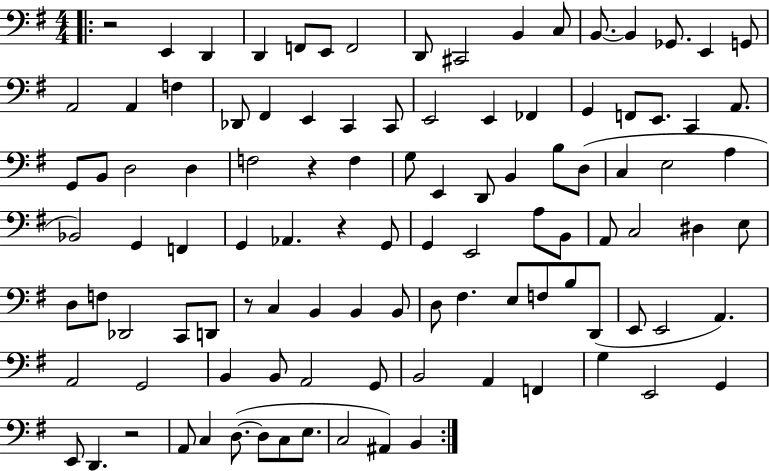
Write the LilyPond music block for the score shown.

{
  \clef bass
  \numericTimeSignature
  \time 4/4
  \key g \major
  \repeat volta 2 { \bar ".|:" r2 e,4 d,4 | d,4 f,8 e,8 f,2 | d,8 cis,2 b,4 c8 | b,8.~ b,4 ges,8. e,4 g,8 | \break a,2 a,4 f4 | des,8 fis,4 e,4 c,4 c,8 | e,2 e,4 fes,4 | g,4 f,8 e,8. c,4 a,8. | \break g,8 b,8 d2 d4 | f2 r4 f4 | g8 e,4 d,8 b,4 b8 d8( | c4 e2 a4 | \break bes,2) g,4 f,4 | g,4 aes,4. r4 g,8 | g,4 e,2 a8 b,8 | a,8 c2 dis4 e8 | \break d8 f8 des,2 c,8 d,8 | r8 c4 b,4 b,4 b,8 | d8 fis4. e8 f8 b8 d,8( | e,8 e,2 a,4.) | \break a,2 g,2 | b,4 b,8 a,2 g,8 | b,2 a,4 f,4 | g4 e,2 g,4 | \break e,8 d,4. r2 | a,8 c4 d8.~( d8 c8 e8. | c2 ais,4) b,4 | }
}